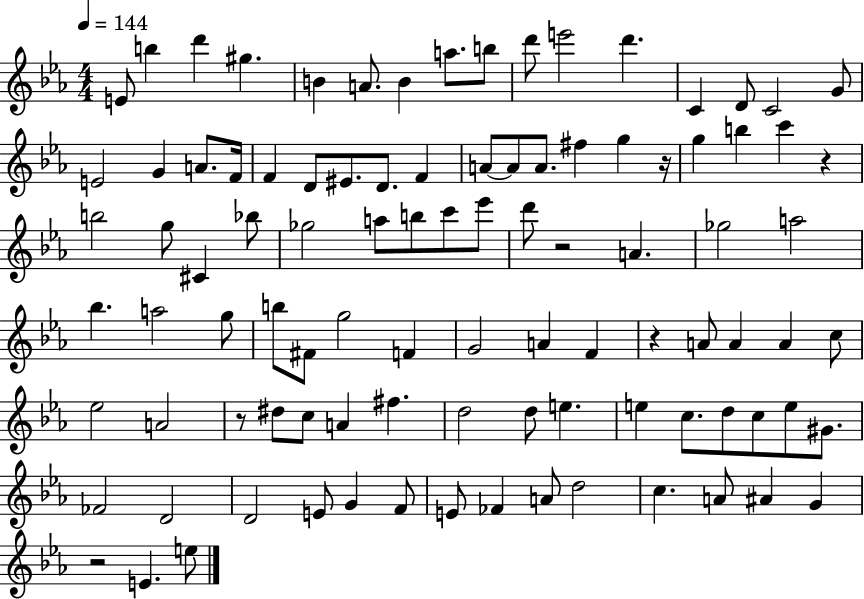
{
  \clef treble
  \numericTimeSignature
  \time 4/4
  \key ees \major
  \tempo 4 = 144
  e'8 b''4 d'''4 gis''4. | b'4 a'8. b'4 a''8. b''8 | d'''8 e'''2 d'''4. | c'4 d'8 c'2 g'8 | \break e'2 g'4 a'8. f'16 | f'4 d'8 eis'8. d'8. f'4 | a'8~ a'8 a'8. fis''4 g''4 r16 | g''4 b''4 c'''4 r4 | \break b''2 g''8 cis'4 bes''8 | ges''2 a''8 b''8 c'''8 ees'''8 | d'''8 r2 a'4. | ges''2 a''2 | \break bes''4. a''2 g''8 | b''8 fis'8 g''2 f'4 | g'2 a'4 f'4 | r4 a'8 a'4 a'4 c''8 | \break ees''2 a'2 | r8 dis''8 c''8 a'4 fis''4. | d''2 d''8 e''4. | e''4 c''8. d''8 c''8 e''8 gis'8. | \break fes'2 d'2 | d'2 e'8 g'4 f'8 | e'8 fes'4 a'8 d''2 | c''4. a'8 ais'4 g'4 | \break r2 e'4. e''8 | \bar "|."
}